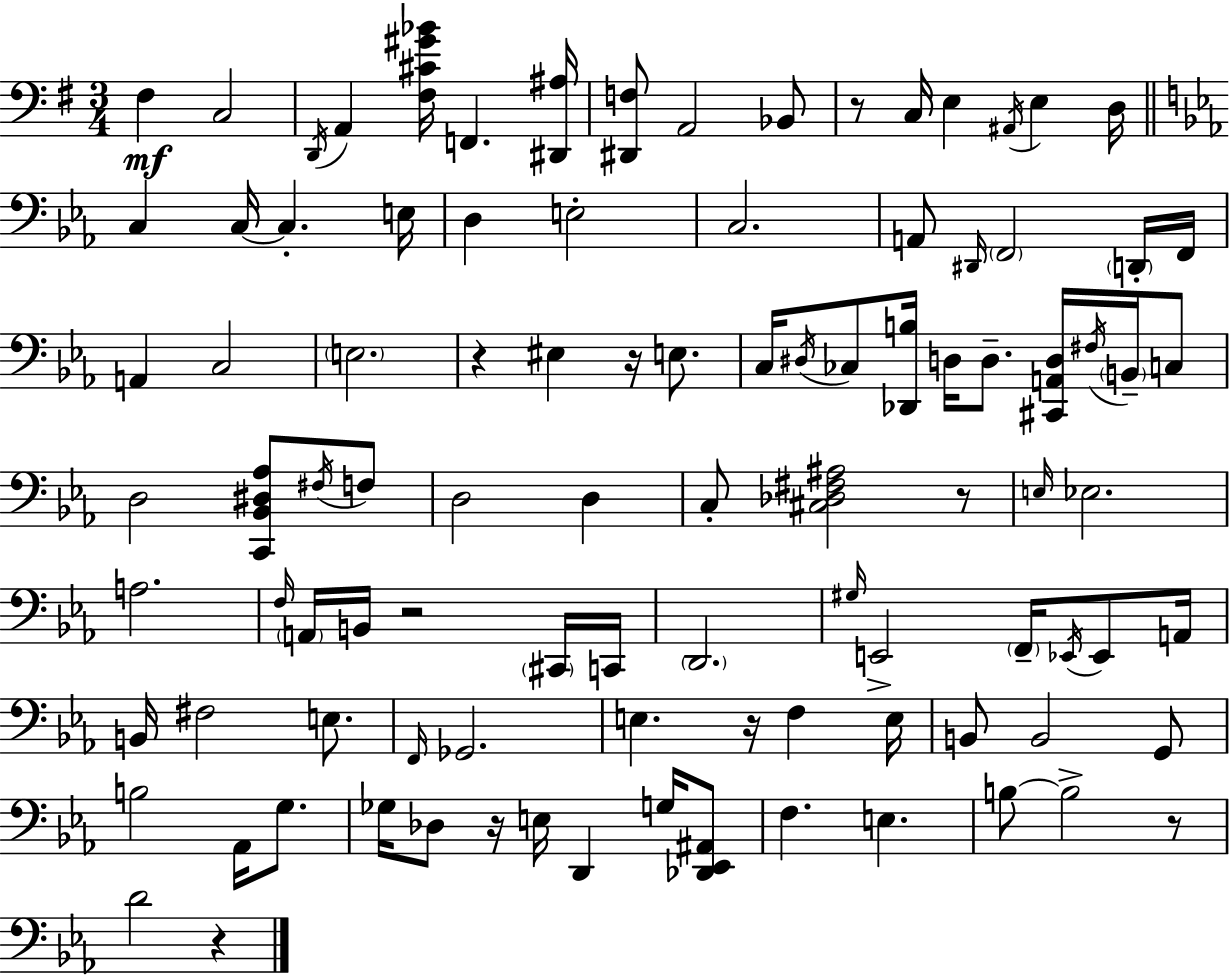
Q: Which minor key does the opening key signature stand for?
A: E minor